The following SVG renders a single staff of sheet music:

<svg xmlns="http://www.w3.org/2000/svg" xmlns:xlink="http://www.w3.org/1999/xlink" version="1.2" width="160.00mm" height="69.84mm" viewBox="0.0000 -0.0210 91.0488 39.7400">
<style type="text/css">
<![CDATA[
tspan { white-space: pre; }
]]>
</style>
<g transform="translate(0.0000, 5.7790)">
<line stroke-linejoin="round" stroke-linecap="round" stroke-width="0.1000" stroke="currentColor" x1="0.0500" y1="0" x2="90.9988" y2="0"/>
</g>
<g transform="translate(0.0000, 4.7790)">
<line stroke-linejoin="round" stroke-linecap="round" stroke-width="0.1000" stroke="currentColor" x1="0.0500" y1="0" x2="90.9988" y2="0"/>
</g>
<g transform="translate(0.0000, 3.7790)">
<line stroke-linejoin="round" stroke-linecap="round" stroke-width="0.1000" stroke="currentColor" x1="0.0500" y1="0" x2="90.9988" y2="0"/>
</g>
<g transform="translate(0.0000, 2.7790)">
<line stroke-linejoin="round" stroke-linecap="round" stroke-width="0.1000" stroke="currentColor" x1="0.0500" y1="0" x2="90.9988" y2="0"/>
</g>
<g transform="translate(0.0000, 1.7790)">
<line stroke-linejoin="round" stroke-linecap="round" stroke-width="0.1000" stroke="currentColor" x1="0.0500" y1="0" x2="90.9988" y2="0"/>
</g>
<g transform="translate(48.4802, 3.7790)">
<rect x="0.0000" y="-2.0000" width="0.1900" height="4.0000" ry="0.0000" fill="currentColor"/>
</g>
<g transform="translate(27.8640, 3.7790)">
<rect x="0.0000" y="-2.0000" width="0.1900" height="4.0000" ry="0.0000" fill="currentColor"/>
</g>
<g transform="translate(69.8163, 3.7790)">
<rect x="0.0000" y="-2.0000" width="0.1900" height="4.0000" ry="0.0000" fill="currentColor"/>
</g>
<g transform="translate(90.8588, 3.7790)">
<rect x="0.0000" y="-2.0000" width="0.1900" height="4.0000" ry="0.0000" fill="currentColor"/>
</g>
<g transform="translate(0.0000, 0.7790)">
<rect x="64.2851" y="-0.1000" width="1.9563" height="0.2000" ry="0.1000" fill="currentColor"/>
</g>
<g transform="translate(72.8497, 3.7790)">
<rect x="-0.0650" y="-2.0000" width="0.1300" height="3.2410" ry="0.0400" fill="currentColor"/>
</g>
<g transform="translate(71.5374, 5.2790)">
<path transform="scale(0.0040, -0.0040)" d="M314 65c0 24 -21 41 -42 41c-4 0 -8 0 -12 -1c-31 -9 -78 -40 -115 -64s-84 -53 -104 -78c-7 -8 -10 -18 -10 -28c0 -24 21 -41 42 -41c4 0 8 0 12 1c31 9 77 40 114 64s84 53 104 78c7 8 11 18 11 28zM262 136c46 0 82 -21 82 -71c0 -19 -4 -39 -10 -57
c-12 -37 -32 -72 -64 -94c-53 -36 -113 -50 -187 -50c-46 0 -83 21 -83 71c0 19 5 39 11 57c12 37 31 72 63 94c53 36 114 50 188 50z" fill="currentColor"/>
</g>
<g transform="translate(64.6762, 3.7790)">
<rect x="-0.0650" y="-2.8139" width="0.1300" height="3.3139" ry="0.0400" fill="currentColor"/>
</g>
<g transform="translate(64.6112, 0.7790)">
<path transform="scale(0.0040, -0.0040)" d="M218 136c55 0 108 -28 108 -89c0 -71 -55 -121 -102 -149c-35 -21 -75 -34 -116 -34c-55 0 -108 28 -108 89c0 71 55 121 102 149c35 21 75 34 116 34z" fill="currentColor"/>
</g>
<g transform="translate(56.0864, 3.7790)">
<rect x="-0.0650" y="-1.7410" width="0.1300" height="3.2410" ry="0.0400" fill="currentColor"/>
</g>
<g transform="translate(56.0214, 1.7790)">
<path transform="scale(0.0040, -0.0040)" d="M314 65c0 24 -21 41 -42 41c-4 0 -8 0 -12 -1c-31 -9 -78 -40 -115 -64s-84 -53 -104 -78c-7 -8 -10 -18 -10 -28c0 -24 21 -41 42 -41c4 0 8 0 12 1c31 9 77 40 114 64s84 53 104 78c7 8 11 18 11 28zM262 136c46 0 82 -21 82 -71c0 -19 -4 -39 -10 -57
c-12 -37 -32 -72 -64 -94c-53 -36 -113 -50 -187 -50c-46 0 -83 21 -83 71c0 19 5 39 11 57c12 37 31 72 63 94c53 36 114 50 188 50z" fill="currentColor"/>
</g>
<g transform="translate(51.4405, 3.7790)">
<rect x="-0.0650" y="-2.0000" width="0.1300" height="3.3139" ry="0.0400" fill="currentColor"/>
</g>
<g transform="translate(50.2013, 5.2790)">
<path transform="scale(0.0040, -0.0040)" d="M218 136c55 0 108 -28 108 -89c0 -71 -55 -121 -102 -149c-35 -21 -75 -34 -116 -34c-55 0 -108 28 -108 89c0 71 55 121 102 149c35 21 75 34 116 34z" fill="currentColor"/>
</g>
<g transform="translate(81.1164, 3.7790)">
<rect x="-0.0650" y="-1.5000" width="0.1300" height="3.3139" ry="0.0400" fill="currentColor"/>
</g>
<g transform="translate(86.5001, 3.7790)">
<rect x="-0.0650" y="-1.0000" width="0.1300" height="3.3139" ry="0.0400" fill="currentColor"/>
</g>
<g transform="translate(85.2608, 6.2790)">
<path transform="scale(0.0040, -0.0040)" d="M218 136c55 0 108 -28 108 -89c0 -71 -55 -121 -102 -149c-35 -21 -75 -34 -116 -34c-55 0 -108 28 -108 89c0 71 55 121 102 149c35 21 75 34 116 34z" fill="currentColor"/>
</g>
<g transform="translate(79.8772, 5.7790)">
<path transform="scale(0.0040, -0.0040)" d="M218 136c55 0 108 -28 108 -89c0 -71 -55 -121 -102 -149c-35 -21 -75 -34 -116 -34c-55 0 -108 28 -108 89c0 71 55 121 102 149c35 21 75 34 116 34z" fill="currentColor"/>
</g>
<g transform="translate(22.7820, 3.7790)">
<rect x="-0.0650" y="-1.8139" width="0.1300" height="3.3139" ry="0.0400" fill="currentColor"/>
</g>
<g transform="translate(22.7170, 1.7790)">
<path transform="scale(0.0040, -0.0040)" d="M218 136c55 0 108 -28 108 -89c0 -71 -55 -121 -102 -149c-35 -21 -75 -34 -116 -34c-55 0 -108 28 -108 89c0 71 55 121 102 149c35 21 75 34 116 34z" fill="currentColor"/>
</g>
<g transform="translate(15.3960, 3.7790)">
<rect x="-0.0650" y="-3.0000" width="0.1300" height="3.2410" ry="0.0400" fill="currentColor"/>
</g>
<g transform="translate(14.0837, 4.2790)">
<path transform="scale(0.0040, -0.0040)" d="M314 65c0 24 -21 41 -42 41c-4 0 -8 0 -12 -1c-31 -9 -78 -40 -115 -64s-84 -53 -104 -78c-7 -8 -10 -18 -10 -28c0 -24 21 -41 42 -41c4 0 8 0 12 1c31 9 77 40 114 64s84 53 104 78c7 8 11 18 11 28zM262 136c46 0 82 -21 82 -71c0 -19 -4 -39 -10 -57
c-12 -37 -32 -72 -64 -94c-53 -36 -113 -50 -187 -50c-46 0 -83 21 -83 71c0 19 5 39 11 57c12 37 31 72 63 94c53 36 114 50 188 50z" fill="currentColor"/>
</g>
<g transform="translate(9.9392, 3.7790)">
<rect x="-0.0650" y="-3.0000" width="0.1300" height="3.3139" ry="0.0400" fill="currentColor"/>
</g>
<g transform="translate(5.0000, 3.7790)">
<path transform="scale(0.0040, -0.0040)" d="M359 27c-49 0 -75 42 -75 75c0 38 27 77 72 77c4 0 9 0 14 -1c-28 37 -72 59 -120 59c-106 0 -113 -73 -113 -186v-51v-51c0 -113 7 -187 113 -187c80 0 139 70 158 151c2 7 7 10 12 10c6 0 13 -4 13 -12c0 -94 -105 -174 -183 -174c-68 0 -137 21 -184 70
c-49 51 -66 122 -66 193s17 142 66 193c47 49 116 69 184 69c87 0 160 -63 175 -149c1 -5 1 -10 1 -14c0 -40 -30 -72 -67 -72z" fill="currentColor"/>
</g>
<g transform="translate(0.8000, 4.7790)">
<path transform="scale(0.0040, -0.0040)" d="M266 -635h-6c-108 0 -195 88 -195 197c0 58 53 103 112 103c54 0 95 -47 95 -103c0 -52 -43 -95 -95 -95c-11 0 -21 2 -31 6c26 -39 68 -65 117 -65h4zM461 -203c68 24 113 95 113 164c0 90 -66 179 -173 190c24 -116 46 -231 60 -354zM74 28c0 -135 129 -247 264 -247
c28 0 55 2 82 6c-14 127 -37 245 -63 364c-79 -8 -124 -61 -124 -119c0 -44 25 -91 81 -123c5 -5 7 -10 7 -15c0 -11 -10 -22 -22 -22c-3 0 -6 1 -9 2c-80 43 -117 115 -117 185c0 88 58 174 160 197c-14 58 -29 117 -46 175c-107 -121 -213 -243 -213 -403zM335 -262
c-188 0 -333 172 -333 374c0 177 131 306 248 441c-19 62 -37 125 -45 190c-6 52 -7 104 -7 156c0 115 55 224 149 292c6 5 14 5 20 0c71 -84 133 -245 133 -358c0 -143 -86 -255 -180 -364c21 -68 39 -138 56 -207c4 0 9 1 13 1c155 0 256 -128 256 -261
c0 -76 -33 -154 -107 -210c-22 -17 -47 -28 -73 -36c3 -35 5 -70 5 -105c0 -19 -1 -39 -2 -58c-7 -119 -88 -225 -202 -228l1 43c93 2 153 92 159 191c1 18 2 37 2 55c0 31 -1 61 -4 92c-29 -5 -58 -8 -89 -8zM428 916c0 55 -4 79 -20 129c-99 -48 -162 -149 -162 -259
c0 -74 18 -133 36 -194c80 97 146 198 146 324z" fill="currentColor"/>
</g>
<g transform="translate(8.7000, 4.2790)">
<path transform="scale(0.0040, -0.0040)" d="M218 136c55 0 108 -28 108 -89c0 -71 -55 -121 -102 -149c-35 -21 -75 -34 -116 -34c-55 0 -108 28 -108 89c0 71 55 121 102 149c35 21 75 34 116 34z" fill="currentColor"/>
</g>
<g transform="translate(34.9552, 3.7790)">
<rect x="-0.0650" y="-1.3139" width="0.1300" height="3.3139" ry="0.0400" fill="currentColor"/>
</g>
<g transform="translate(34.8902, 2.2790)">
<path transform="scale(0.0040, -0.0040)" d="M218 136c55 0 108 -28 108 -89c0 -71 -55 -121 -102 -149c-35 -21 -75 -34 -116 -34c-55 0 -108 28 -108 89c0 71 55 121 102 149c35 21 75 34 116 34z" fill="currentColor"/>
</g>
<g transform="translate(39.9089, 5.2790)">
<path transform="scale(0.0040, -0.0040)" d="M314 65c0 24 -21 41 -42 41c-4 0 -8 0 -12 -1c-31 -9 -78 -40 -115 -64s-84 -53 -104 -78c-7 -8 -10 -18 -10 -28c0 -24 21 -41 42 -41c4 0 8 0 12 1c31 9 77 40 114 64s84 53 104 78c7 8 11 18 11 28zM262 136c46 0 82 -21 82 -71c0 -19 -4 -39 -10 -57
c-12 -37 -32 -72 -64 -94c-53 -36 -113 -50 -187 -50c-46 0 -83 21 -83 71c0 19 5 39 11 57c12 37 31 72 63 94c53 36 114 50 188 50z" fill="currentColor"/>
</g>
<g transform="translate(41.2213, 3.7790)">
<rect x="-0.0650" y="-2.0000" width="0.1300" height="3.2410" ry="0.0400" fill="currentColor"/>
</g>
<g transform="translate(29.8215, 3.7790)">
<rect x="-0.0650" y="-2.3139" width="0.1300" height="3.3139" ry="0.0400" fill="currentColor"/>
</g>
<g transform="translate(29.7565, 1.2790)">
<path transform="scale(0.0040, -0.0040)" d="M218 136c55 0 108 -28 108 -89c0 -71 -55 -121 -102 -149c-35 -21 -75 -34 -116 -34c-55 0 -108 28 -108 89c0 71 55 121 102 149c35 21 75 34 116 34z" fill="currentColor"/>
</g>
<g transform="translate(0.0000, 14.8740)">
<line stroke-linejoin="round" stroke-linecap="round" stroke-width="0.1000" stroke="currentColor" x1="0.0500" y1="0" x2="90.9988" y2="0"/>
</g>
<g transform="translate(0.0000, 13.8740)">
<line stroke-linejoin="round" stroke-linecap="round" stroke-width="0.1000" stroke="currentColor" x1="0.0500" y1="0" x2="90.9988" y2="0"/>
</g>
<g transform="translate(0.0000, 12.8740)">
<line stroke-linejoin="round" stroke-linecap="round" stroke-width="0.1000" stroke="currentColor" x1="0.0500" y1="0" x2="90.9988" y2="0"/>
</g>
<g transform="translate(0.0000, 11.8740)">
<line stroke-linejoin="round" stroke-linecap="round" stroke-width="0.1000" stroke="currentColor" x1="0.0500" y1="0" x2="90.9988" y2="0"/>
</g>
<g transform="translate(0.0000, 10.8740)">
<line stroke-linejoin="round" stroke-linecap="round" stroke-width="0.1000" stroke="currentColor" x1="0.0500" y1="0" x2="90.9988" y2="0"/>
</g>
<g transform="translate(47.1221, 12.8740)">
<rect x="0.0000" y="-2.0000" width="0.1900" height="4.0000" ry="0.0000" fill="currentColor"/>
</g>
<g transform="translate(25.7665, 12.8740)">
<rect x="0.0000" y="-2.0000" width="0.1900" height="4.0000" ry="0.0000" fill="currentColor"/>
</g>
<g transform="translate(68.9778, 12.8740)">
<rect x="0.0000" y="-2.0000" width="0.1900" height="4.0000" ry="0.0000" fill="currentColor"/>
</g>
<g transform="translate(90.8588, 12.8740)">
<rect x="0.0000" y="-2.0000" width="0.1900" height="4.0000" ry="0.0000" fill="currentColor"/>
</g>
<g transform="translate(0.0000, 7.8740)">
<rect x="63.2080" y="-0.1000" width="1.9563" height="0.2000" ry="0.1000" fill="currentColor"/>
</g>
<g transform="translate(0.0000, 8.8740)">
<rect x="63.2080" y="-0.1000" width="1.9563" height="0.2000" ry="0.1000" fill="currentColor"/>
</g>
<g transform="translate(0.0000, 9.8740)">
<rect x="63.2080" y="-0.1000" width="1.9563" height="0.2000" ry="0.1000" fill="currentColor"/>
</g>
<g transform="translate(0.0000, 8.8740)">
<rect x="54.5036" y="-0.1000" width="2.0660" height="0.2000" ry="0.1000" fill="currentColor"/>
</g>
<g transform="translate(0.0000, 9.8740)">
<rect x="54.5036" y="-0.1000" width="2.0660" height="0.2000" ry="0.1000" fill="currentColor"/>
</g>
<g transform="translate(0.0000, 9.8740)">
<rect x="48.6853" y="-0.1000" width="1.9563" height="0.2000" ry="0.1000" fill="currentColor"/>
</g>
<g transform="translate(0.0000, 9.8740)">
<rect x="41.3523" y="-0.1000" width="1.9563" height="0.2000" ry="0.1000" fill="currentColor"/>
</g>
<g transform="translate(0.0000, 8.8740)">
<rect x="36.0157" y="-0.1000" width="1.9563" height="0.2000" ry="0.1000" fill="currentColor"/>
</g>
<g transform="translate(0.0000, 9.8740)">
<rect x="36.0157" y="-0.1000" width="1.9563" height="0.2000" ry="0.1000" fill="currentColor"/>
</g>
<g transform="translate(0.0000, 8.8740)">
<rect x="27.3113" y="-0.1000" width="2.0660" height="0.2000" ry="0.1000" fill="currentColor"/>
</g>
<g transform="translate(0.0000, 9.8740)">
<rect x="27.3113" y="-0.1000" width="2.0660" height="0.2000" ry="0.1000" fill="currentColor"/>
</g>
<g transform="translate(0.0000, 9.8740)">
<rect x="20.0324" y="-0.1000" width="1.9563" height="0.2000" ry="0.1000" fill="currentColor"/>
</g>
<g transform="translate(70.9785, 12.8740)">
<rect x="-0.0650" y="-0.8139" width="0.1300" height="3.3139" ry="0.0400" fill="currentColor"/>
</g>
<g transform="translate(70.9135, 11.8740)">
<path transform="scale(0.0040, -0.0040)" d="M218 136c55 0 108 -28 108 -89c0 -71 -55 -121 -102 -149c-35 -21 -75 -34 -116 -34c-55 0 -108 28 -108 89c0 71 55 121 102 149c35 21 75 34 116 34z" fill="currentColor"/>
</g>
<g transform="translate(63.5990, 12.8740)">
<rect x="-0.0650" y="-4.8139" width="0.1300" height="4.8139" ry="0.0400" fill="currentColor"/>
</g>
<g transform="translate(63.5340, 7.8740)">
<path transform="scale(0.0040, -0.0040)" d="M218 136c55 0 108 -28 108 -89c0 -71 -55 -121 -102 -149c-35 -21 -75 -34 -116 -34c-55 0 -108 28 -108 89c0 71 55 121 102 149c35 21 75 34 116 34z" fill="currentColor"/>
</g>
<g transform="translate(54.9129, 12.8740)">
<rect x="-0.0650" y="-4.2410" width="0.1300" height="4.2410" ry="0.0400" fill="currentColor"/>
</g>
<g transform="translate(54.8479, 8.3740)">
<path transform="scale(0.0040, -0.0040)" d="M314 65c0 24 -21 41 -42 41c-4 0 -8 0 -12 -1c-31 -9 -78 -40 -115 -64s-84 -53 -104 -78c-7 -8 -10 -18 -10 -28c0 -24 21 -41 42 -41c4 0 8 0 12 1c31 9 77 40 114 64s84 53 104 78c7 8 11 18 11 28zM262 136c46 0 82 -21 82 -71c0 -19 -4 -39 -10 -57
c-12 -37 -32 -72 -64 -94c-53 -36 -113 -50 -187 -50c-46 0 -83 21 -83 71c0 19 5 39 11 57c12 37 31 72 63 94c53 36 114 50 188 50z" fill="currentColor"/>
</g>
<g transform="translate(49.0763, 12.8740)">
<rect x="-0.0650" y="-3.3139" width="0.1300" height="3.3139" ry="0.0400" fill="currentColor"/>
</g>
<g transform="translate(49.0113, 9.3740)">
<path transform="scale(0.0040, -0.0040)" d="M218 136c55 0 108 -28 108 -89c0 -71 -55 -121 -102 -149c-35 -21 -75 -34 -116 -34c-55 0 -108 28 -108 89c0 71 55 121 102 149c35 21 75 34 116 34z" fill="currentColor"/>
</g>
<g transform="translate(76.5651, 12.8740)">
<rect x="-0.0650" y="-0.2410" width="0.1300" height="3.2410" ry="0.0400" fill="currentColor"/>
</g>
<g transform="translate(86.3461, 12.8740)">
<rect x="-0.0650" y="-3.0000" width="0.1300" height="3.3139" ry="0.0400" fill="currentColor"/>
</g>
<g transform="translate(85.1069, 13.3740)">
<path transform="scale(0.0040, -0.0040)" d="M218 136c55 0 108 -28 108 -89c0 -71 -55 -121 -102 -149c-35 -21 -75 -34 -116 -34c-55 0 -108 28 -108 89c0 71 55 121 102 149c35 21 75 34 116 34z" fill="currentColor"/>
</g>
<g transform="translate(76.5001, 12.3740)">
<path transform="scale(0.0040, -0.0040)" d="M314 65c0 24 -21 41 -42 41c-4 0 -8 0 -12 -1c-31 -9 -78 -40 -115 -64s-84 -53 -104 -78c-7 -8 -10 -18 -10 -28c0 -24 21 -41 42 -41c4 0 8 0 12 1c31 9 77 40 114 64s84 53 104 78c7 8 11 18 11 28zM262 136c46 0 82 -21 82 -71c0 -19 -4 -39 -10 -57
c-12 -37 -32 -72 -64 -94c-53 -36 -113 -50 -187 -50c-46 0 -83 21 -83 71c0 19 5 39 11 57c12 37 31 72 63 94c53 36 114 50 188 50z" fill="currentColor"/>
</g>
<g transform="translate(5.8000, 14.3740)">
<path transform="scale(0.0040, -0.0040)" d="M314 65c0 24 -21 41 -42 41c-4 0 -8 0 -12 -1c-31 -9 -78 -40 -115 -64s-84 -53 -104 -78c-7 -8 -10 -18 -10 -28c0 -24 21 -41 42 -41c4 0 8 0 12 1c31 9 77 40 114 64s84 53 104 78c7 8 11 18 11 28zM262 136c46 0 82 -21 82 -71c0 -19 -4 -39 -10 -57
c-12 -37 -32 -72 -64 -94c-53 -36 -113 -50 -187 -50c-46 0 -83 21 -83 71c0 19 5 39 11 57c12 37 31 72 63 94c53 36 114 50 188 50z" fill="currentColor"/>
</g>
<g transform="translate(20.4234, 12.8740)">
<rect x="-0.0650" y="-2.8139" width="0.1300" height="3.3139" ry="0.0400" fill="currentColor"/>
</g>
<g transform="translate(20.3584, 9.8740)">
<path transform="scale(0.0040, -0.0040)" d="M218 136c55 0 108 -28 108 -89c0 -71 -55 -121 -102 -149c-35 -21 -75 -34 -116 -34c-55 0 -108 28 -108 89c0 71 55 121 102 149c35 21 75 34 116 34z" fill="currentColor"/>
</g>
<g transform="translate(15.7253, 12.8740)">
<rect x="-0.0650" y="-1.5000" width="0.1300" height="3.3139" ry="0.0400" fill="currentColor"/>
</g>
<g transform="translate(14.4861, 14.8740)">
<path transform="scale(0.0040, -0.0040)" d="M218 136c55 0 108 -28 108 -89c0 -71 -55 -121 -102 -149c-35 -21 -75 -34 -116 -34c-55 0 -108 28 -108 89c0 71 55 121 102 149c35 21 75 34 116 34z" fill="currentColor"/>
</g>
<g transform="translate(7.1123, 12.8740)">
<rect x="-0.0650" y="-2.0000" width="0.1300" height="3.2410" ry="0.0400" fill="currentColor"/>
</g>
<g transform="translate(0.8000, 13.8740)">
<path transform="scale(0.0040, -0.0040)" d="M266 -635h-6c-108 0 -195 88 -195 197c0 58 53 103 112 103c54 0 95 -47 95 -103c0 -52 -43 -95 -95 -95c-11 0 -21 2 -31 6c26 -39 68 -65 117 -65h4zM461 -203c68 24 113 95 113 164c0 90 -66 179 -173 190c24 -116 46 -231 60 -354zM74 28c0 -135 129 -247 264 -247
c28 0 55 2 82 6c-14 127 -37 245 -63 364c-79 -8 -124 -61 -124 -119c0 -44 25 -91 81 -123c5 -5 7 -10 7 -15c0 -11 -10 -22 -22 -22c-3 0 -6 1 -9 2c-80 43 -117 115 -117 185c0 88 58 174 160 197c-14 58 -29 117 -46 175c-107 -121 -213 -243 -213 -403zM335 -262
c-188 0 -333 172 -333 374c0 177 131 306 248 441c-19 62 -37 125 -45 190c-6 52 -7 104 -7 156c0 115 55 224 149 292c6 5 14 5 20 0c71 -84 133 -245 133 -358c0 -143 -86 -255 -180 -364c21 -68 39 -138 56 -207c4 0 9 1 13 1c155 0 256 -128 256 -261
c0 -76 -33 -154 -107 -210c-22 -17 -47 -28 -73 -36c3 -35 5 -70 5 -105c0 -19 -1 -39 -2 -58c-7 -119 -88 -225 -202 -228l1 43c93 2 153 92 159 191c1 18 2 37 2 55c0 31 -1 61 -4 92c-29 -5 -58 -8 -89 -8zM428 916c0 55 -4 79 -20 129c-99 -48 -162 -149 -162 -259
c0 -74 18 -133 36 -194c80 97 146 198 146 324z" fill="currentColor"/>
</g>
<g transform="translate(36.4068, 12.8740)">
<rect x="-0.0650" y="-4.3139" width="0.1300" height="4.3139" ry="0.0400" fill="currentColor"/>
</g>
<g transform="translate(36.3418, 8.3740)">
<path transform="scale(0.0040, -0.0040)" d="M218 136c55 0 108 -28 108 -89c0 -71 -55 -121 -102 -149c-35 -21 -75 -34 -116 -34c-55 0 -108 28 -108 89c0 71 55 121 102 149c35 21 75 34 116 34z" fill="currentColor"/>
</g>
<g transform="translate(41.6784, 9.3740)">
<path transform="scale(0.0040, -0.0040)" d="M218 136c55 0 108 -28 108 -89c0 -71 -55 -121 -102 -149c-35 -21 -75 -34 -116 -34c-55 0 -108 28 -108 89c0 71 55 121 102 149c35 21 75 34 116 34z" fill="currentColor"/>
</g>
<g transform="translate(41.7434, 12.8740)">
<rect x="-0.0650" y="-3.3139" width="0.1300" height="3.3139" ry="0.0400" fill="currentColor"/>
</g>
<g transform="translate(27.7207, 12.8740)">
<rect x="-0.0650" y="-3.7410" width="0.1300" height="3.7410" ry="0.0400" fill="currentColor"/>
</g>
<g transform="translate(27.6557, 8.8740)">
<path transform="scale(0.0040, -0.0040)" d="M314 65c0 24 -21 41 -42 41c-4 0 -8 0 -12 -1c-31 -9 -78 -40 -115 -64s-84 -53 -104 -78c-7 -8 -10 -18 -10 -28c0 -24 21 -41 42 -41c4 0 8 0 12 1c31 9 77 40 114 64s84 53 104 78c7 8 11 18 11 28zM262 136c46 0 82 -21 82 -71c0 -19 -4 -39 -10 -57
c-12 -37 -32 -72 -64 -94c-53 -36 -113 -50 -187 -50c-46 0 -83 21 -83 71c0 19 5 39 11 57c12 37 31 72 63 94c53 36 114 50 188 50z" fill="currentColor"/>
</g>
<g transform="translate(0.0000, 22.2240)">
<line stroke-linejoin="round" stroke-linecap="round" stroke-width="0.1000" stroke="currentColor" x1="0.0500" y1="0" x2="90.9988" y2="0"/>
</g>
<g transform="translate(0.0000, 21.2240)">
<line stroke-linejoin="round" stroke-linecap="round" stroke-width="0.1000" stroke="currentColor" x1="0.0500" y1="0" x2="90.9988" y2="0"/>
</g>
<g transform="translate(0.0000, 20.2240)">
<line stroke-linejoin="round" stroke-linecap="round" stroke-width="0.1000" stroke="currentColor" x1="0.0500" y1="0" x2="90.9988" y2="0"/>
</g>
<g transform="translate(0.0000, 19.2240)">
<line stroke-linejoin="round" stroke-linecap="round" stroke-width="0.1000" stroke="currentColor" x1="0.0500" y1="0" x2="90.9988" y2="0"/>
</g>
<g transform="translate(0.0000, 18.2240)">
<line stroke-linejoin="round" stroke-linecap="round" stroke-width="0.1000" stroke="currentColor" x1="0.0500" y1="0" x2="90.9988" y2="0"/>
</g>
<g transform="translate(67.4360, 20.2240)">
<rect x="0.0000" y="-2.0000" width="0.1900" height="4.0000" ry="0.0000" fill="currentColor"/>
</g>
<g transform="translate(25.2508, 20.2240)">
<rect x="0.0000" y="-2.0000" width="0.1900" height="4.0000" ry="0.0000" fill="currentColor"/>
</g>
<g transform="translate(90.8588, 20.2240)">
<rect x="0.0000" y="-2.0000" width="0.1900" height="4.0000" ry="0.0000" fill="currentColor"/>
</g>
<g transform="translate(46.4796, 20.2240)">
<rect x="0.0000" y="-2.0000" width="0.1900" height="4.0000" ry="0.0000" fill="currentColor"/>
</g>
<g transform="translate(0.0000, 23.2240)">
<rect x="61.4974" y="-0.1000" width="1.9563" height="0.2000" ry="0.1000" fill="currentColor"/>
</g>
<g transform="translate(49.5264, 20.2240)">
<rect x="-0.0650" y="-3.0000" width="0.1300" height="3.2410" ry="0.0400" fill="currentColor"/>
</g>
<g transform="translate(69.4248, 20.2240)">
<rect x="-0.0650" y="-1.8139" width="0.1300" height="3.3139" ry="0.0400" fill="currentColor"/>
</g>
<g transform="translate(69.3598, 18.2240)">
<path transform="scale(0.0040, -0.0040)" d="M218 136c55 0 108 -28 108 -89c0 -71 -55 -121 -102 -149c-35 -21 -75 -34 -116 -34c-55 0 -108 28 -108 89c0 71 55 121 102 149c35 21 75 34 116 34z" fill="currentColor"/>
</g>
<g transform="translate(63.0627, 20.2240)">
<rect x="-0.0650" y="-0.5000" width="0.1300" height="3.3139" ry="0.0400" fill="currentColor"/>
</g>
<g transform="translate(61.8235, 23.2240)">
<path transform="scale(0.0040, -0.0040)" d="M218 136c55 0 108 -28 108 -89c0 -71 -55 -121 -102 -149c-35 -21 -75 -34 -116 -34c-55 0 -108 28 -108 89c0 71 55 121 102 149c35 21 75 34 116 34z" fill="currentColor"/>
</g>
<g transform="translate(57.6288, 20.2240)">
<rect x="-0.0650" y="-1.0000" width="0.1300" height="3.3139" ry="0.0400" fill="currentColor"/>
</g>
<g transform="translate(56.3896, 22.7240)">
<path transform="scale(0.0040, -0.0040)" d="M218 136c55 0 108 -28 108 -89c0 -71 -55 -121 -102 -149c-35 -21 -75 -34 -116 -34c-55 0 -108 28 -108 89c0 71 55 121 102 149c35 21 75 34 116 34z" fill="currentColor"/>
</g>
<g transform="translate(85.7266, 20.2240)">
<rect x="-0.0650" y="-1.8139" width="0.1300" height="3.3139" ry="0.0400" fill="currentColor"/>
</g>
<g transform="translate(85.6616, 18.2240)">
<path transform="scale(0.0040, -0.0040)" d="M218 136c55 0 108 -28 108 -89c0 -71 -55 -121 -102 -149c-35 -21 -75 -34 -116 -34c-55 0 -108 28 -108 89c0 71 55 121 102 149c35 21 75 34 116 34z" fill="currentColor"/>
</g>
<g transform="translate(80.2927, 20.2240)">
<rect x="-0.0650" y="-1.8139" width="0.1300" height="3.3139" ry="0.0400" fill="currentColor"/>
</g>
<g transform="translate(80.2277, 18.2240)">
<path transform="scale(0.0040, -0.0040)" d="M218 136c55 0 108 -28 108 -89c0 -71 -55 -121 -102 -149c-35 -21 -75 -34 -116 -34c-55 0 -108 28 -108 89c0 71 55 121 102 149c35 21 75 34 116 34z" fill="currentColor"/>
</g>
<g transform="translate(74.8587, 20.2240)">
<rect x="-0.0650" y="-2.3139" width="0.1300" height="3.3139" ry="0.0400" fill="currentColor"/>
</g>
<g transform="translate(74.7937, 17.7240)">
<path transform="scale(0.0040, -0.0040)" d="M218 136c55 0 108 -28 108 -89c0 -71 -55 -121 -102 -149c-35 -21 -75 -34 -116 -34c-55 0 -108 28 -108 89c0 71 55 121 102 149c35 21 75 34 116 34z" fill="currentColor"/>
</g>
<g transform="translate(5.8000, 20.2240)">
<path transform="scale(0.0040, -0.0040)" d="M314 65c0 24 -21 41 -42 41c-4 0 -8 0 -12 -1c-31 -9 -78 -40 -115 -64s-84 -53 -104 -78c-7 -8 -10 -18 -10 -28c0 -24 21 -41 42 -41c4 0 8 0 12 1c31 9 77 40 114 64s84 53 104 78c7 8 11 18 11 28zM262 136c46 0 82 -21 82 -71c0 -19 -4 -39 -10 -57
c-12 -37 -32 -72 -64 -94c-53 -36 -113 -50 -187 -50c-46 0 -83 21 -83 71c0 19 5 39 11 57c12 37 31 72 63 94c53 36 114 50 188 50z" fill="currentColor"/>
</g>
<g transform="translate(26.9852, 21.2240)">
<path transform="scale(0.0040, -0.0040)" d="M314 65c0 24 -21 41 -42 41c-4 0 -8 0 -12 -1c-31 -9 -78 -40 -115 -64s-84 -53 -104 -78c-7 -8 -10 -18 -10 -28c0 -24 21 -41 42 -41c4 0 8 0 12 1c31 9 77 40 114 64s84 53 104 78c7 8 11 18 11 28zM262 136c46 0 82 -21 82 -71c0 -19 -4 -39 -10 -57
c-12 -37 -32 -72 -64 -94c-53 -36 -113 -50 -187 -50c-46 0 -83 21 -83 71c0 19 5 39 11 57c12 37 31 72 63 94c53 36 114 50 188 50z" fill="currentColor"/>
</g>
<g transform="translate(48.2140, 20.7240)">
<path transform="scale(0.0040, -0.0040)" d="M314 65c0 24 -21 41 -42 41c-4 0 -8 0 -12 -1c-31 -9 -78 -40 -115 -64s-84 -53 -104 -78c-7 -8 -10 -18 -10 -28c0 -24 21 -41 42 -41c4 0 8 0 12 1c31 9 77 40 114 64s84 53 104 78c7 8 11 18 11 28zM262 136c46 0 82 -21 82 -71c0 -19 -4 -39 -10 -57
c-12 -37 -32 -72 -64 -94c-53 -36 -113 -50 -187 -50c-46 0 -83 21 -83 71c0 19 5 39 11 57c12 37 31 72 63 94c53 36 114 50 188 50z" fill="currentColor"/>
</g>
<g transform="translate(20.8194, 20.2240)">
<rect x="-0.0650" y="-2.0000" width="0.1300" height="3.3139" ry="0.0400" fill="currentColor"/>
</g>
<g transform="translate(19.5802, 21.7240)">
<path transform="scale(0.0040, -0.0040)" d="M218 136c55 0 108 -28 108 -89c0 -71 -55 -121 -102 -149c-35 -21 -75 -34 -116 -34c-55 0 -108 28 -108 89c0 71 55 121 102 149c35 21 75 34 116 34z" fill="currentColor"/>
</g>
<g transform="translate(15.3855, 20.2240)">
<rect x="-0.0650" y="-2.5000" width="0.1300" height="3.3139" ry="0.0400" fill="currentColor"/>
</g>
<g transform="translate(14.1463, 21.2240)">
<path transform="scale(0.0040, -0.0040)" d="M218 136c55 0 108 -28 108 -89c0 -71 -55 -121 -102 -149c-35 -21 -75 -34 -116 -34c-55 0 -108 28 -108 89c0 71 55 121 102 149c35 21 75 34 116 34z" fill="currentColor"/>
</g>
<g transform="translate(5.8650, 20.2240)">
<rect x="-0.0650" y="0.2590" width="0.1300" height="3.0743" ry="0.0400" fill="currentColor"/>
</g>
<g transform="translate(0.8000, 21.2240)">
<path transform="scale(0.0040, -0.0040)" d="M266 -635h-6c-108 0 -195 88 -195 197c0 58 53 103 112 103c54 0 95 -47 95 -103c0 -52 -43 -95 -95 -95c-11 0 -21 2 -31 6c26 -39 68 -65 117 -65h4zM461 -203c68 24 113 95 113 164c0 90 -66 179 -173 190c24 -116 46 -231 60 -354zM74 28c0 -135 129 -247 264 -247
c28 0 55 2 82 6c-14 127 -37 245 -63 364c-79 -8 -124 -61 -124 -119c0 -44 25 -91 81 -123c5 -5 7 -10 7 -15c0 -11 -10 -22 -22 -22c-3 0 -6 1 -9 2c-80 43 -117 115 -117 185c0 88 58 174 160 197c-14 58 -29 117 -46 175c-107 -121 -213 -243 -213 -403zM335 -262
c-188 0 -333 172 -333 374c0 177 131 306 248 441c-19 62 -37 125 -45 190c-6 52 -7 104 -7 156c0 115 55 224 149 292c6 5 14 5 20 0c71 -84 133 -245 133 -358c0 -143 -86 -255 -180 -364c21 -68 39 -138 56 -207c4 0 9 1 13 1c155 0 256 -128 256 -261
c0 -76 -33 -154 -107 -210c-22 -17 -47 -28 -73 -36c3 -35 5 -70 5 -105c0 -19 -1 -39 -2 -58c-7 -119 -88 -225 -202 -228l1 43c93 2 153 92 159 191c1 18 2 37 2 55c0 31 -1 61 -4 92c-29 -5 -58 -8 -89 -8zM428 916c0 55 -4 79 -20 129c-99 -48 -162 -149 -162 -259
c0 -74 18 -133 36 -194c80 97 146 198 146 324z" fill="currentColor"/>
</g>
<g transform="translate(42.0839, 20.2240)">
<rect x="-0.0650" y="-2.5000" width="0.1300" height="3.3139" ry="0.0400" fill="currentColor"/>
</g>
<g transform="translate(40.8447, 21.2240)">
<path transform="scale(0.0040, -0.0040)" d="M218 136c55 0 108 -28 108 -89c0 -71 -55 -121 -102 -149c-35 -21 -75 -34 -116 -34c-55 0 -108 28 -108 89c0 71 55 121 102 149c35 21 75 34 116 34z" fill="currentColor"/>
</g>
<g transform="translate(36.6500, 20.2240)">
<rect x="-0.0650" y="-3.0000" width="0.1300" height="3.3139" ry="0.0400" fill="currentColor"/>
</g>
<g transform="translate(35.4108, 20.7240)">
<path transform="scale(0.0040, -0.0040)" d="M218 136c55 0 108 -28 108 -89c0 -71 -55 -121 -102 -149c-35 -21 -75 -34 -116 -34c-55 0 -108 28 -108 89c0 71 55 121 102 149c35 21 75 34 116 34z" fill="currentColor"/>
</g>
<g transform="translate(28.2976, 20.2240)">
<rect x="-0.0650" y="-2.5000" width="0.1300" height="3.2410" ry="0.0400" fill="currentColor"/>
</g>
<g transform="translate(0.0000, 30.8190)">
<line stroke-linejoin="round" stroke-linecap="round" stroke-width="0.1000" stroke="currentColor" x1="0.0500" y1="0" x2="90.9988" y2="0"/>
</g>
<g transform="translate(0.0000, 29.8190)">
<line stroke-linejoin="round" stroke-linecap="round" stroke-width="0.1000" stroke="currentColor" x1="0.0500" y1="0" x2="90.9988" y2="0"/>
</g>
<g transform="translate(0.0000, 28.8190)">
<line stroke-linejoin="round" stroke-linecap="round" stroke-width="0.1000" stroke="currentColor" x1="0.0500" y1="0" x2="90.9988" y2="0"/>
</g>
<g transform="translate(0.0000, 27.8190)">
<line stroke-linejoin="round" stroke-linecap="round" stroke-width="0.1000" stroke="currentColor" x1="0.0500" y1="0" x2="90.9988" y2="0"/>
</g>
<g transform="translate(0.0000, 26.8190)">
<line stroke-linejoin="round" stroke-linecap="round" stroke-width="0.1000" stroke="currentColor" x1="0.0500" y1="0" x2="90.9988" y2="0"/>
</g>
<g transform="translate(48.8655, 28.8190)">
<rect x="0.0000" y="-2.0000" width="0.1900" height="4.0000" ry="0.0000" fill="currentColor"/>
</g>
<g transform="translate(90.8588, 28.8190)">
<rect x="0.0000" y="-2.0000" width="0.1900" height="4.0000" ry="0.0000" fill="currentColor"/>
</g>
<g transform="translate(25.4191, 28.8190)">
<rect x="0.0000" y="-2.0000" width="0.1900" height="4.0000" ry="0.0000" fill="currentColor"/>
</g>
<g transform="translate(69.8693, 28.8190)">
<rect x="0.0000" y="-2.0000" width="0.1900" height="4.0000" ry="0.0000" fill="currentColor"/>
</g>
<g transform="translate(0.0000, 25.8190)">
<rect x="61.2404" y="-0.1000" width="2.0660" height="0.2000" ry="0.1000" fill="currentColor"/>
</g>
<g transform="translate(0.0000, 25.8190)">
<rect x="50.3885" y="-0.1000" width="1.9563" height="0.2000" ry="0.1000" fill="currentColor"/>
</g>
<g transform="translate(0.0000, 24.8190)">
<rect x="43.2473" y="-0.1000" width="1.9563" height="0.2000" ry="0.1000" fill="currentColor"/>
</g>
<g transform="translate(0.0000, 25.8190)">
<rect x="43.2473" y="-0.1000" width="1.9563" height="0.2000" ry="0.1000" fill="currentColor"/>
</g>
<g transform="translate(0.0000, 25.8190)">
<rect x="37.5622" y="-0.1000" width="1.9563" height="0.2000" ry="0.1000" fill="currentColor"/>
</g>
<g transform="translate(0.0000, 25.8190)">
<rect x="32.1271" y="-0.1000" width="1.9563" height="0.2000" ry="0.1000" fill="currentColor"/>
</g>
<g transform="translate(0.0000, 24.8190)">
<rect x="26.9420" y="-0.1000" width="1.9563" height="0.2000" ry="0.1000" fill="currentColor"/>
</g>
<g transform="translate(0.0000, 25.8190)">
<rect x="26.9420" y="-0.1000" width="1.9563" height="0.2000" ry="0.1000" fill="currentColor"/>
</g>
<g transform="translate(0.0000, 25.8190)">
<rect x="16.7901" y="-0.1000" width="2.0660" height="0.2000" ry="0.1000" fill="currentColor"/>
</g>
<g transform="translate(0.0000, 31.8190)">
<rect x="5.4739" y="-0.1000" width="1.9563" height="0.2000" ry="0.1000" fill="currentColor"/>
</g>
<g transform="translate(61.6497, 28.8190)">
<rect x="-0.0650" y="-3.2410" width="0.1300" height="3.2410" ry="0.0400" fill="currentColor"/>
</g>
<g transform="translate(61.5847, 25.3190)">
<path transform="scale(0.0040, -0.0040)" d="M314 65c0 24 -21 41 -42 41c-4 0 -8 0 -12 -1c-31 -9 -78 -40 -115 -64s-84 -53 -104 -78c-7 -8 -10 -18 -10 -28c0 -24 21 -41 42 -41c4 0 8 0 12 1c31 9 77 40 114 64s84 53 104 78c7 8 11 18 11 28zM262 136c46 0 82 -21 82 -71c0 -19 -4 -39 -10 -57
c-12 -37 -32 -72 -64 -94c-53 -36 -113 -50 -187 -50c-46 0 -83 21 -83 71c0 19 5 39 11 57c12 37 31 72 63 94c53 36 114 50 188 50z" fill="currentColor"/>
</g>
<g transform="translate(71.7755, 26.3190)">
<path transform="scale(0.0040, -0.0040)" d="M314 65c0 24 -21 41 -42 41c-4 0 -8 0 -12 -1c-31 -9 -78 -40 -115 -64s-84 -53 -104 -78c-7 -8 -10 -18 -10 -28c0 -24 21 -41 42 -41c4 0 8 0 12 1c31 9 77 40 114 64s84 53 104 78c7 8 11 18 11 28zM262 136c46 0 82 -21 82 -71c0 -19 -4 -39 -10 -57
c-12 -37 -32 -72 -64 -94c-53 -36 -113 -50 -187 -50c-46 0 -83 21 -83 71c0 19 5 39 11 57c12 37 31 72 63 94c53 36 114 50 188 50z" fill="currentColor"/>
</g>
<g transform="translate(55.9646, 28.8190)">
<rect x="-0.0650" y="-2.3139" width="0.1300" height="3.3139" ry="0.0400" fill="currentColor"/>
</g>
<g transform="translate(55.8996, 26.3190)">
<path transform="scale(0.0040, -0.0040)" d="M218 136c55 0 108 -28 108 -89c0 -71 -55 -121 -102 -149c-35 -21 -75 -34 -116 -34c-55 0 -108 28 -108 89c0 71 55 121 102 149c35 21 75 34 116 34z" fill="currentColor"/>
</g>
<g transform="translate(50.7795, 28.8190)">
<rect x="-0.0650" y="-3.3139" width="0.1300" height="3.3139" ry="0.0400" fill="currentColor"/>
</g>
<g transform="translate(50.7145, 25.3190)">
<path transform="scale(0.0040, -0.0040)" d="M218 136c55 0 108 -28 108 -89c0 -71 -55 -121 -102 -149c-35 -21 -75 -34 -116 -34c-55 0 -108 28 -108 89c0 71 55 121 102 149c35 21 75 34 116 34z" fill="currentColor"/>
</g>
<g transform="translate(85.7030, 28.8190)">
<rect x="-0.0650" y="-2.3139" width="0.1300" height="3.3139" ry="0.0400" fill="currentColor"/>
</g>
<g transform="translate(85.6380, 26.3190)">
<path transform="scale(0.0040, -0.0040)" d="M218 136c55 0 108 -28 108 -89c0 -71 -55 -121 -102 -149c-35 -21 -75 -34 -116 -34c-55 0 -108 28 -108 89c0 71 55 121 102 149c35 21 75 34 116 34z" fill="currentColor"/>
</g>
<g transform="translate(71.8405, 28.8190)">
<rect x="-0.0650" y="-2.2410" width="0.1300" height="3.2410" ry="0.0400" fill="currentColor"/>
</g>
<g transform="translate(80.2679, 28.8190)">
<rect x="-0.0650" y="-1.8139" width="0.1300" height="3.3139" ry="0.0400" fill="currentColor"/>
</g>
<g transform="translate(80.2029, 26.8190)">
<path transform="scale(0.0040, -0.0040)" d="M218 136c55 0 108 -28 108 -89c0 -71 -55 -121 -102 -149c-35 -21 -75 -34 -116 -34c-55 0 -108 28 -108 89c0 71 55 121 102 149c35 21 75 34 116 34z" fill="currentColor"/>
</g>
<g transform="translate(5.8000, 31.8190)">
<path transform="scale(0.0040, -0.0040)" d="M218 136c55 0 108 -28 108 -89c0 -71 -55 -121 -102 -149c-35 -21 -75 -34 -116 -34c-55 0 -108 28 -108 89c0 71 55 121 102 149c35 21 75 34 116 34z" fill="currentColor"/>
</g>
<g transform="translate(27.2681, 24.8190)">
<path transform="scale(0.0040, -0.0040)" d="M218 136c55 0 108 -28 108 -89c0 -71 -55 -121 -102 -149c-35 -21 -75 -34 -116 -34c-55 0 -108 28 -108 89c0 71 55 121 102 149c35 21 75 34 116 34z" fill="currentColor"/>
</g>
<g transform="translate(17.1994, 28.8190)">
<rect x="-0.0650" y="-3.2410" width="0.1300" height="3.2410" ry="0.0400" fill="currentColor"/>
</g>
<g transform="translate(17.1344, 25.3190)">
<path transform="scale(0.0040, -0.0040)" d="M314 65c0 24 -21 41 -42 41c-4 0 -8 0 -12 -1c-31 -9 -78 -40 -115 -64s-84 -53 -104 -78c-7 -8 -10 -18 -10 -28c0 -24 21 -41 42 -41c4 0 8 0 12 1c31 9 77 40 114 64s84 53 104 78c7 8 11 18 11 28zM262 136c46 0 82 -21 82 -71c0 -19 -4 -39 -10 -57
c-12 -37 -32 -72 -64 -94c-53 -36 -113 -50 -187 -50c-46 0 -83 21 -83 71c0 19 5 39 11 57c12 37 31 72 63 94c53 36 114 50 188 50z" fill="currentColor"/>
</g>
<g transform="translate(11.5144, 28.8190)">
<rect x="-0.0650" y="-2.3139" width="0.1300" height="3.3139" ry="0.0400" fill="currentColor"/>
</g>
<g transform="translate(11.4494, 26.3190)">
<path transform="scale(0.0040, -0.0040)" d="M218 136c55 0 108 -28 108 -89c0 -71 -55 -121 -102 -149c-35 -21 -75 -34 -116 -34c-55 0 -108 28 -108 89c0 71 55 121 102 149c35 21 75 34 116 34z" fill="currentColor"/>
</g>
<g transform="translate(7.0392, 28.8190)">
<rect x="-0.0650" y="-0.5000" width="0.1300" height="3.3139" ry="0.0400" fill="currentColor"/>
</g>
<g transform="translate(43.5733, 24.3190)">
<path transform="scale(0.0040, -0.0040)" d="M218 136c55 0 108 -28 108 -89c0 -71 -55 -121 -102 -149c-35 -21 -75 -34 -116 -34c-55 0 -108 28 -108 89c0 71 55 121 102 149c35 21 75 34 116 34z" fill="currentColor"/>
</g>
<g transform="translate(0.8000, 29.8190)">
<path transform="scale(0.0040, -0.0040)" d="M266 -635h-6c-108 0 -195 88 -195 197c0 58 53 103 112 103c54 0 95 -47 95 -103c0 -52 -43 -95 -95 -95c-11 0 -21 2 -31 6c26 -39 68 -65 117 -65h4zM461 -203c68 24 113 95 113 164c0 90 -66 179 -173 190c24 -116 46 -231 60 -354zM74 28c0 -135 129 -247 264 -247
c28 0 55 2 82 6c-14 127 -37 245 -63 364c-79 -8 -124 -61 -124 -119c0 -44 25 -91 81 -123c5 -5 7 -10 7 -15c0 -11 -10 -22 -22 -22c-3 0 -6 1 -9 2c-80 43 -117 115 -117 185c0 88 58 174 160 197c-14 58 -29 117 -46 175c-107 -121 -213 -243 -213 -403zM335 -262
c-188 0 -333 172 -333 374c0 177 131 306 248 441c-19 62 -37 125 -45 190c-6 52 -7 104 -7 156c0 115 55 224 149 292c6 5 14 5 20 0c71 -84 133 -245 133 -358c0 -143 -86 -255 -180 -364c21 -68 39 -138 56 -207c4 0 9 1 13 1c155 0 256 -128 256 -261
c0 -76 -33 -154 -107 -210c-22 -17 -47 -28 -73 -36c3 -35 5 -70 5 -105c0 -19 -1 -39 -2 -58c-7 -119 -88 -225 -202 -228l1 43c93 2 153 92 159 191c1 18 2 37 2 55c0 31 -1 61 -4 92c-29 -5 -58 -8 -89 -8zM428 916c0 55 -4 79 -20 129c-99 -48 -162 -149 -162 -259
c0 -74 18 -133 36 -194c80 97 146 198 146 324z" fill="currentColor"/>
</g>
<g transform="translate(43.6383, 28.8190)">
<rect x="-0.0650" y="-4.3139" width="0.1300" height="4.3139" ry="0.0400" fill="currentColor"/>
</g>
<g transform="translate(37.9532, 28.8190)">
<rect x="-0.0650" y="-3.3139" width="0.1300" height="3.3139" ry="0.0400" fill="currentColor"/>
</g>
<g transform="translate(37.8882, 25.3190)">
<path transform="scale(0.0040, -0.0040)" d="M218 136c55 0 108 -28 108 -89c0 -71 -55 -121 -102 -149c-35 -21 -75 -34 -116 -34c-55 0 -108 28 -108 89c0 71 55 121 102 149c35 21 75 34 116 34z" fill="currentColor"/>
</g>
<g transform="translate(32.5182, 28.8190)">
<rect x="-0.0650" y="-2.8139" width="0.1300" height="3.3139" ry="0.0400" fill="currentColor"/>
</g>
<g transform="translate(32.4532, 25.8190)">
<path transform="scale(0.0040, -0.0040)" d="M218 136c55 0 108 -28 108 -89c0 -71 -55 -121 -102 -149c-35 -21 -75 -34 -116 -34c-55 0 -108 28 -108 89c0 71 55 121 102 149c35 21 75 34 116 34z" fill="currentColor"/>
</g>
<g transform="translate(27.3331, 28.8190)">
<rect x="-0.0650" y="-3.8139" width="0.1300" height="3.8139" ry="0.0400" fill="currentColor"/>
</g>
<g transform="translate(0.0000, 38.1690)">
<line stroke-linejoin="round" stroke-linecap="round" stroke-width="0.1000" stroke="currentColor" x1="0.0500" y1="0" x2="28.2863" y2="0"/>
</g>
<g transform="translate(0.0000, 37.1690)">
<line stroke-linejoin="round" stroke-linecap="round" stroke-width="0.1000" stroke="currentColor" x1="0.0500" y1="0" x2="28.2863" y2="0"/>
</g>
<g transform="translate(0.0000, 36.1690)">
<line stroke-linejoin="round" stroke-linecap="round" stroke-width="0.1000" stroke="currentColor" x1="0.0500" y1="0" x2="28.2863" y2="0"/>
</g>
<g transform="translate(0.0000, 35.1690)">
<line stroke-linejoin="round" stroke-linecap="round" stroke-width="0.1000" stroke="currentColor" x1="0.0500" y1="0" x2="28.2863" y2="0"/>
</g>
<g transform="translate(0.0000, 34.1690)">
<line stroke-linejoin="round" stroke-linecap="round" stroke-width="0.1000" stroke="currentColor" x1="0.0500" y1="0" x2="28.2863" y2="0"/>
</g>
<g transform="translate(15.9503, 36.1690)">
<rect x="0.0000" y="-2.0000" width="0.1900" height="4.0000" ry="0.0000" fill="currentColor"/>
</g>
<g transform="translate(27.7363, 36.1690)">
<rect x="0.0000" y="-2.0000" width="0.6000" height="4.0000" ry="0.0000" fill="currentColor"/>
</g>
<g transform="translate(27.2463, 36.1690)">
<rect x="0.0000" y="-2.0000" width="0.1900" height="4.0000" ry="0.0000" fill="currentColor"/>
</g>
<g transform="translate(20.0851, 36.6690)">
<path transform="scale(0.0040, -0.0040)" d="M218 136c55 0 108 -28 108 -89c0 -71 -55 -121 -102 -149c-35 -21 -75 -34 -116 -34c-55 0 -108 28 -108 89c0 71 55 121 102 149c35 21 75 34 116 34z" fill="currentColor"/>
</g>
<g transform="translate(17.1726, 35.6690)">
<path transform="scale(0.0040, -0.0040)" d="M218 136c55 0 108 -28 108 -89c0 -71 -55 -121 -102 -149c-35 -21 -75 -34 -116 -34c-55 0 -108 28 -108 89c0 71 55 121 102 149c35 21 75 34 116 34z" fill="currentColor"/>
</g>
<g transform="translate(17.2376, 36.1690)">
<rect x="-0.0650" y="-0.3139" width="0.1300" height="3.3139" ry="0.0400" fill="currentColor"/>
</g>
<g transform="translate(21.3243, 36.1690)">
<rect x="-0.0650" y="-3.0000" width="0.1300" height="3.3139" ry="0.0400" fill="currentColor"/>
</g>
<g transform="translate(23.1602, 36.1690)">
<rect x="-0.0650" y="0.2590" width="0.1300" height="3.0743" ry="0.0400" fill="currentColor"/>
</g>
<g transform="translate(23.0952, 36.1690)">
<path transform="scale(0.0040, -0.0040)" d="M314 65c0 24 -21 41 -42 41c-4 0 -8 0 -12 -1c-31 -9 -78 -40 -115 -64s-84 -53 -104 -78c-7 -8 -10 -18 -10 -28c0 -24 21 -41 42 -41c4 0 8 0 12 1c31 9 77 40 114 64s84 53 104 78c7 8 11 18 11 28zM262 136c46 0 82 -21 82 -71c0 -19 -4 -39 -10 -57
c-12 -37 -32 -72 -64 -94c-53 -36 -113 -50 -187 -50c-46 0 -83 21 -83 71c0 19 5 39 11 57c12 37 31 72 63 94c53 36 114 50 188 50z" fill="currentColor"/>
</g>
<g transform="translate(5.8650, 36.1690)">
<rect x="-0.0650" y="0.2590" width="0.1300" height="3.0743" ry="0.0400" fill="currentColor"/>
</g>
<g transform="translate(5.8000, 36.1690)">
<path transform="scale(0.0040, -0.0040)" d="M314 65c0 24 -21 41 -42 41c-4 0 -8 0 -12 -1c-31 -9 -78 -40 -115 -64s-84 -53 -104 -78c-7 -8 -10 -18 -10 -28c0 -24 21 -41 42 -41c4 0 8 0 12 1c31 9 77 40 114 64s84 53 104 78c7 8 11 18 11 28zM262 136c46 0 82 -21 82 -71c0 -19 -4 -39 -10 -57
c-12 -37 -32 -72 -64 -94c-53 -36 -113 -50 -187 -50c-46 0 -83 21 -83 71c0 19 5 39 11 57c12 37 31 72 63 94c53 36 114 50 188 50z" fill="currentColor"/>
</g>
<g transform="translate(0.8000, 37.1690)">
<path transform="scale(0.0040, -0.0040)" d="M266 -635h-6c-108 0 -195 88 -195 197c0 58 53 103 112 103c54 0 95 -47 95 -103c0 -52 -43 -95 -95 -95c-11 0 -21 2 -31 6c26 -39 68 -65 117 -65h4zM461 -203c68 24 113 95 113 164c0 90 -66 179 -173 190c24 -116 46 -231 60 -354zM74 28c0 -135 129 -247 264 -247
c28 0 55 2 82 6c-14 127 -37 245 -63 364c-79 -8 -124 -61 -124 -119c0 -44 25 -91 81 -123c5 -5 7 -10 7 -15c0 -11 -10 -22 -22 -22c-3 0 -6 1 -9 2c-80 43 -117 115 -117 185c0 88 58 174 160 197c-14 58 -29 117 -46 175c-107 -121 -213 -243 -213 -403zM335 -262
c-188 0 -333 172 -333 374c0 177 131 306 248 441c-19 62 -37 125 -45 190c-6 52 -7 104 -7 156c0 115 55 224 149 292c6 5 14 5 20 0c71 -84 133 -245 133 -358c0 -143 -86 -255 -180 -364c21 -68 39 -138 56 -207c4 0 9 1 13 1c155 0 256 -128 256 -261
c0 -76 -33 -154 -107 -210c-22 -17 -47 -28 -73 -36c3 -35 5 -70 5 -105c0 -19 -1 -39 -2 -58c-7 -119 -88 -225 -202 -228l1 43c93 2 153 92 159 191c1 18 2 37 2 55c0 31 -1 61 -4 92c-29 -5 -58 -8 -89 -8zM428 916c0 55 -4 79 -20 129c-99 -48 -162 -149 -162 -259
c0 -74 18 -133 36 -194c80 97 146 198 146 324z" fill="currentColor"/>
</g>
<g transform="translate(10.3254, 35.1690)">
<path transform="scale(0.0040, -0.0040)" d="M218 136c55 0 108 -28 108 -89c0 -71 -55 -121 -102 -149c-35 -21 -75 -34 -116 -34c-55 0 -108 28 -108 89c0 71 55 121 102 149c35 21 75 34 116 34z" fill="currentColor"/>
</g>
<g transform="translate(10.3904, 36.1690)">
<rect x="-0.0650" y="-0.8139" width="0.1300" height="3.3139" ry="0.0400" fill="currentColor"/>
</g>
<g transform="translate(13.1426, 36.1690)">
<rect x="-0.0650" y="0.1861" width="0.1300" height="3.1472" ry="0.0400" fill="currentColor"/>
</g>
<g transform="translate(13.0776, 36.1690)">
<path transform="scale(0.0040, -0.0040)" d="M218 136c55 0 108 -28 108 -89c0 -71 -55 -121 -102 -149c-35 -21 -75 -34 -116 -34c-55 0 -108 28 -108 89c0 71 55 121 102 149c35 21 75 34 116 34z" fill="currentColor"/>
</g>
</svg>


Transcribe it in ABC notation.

X:1
T:
M:C
L:1/8
K:C
A2 A4 f2 | g2 e2 F4 | F2 f4 a2 | F4 E2 D2 |
F4 E2 a2 | c'4 d'2 b2 | b2 d'4 e'2 | d2 c4 A2 |
B4 G2 F2 | G4 A2 G2 | A4 D2 C2 | f2 g2 f2 f2 |
C2 g2 b4 | c'2 a2 b2 d'2 | b2 g2 b4 | g4 f2 g2 |
B4 d2 B2 | c2 A2 B4 |]